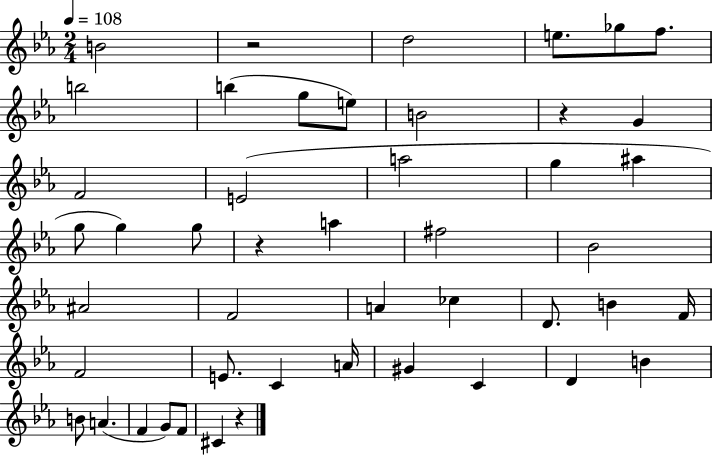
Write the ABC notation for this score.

X:1
T:
M:2/4
L:1/8
Q:1/4=108
K:Eb
=B4 | z4 | d4 | =e3/2 _g f3/2 |
=b4 | (=b2 g =e) | =B4 | z2 G2 |
F4 | (=E4 | =a4 | g2 ^a2 |
g g2) g | z2 =a2 | ^f4 | B4 |
^A4 | F4 | =A2 _c2 | D3/2 =B2 F/2 |
F4 | =E3/2 C2 =A/2 | ^G2 C2 | D2 =B2 |
=B (=A3 | F2 G) F | ^C2 z2 |]